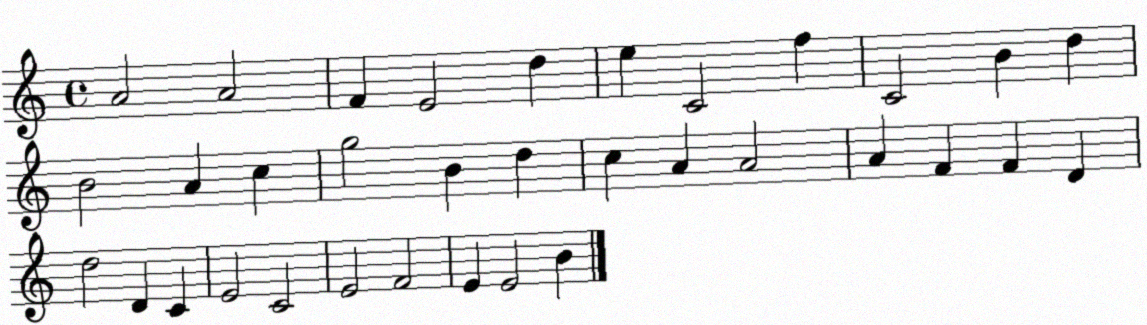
X:1
T:
M:C
L:1/8
K:C
A4 A4 | F2 E4 d2 | e2 C4 f2 | C4 B2 d2 |
B4 A2 c2 | g4 B2 d2 | c2 A2 A4 | A2 F2 F2 D2 |
d4 D2 C2 | E4 C4 | E4 F4 | E2 E4 B2 |]